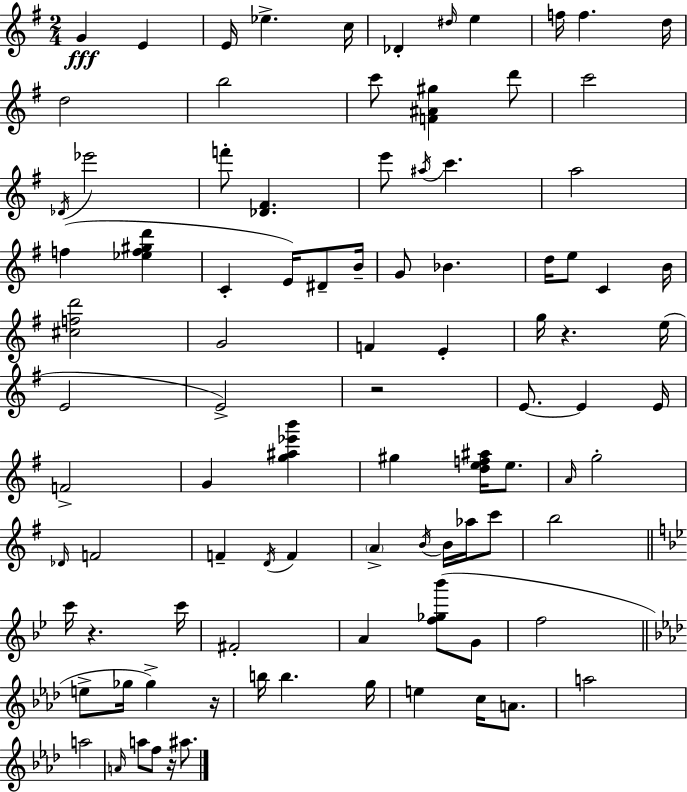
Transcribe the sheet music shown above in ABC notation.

X:1
T:
M:2/4
L:1/8
K:Em
!fff!G2 E2 | E/2 !accent!_e3 c/2 | ._D2 {^d/2} e2 | =f/2 =f3 d/2 |
d4 | b4 | c' [=F^A^g]2 d' | c'4 |
{/_D/2} _e'4 | .=f' [_D^F]3 | e' {/^a/2} c'3 | a4 |
(=f2 [_e=f^gd']2 | .C2 E/2) !tenuto!^D !tenuto!B/2 | G _B3 | d/2 e C2 B/2 |
[^c=fd']4 | G4 | =F2 .E2 | g/2 z3 (e/2 |
E4 | !accent!E4) | z4 | E3/2- E2 E/2 |
!accent!=F4 | G2 [g^a_e'b']2 | ^g2 [de=f^a]/2 e3/2 | {A/2} .g4 |
{_D/2} =F4 | !tenuto!=F2 {/D/2} =F2 | !accent!A2 {/B/2} B/2 _a/2 c' | b4 ||
K:Gm
c'/2 z3 c'/2 | .^F4 | A2 ([f_gb'] =G | f4 ||
K:Fm
!accent!=e _g/2 !accent!_g2) z/2 | =b/2 =b3 g/2 | =e2 c/2 =A3/2 | =a4 |
=a4 | {=A/2} =a f z/2 ^a3/2 |]